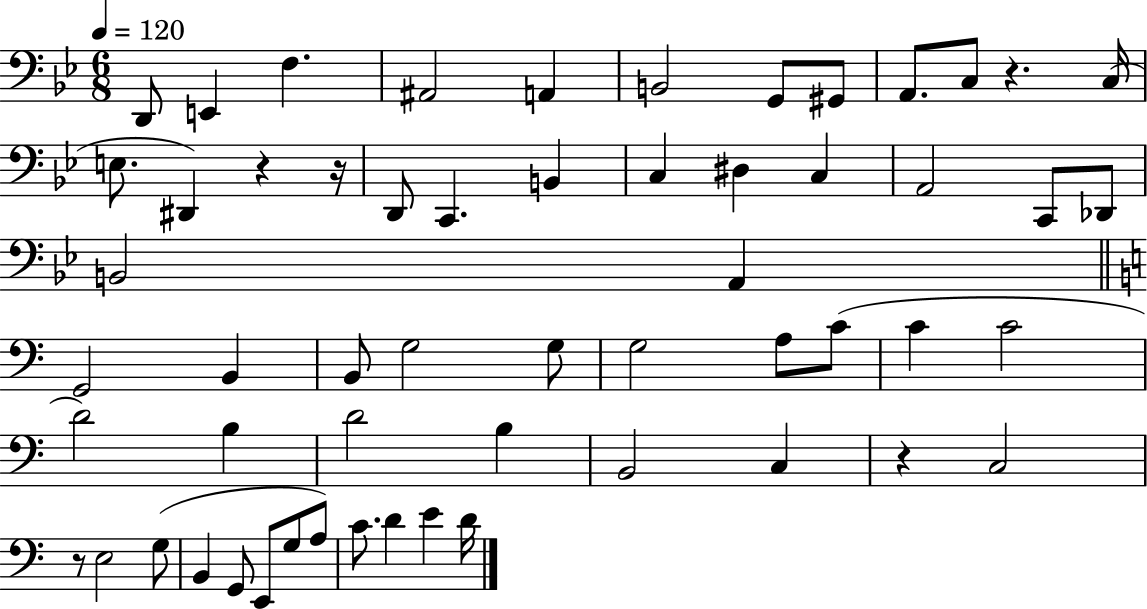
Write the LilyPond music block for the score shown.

{
  \clef bass
  \numericTimeSignature
  \time 6/8
  \key bes \major
  \tempo 4 = 120
  d,8 e,4 f4. | ais,2 a,4 | b,2 g,8 gis,8 | a,8. c8 r4. c16( | \break e8. dis,4) r4 r16 | d,8 c,4. b,4 | c4 dis4 c4 | a,2 c,8 des,8 | \break b,2 a,4 | \bar "||" \break \key c \major g,2 b,4 | b,8 g2 g8 | g2 a8 c'8( | c'4 c'2 | \break d'2) b4 | d'2 b4 | b,2 c4 | r4 c2 | \break r8 e2 g8( | b,4 g,8 e,8 g8 a8) | c'8. d'4 e'4 d'16 | \bar "|."
}